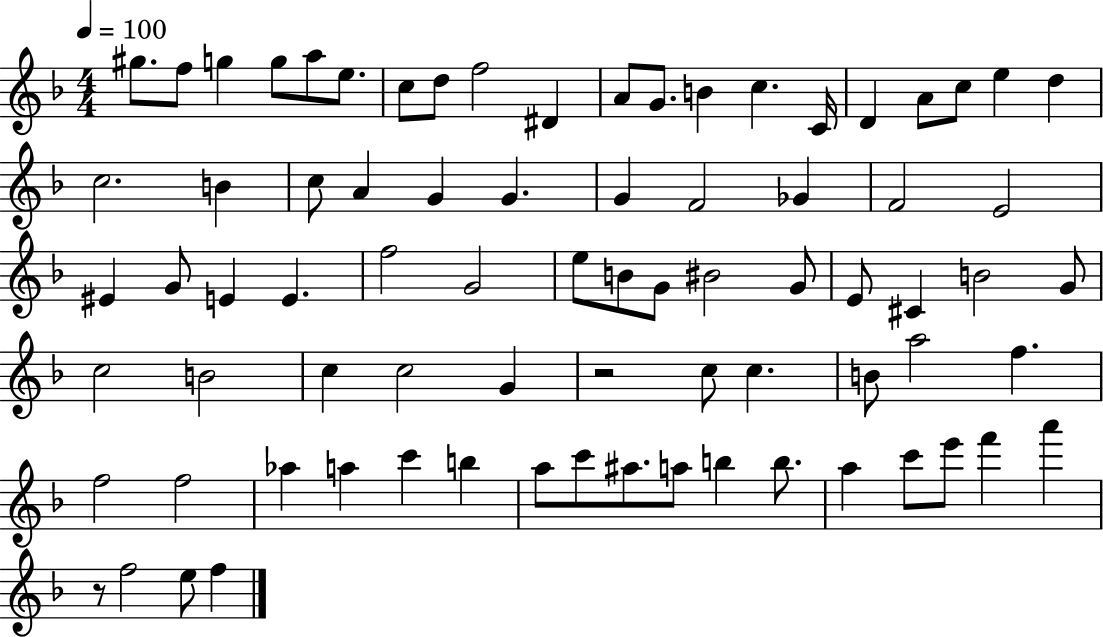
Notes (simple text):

G#5/e. F5/e G5/q G5/e A5/e E5/e. C5/e D5/e F5/h D#4/q A4/e G4/e. B4/q C5/q. C4/s D4/q A4/e C5/e E5/q D5/q C5/h. B4/q C5/e A4/q G4/q G4/q. G4/q F4/h Gb4/q F4/h E4/h E#4/q G4/e E4/q E4/q. F5/h G4/h E5/e B4/e G4/e B#4/h G4/e E4/e C#4/q B4/h G4/e C5/h B4/h C5/q C5/h G4/q R/h C5/e C5/q. B4/e A5/h F5/q. F5/h F5/h Ab5/q A5/q C6/q B5/q A5/e C6/e A#5/e. A5/e B5/q B5/e. A5/q C6/e E6/e F6/q A6/q R/e F5/h E5/e F5/q